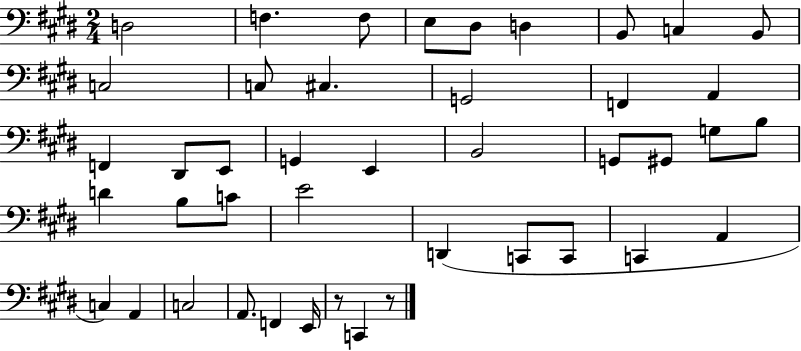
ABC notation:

X:1
T:
M:2/4
L:1/8
K:E clef=bass
=D,4 | =F,3 =F, | E, D, =D,2 | B,, =C,2 B,, |
=C,4 | =C, ^C,3 | =G,,4 | =F,,2 A,,2 |
=F,,2 D,, E,, | =G,,2 E,,2 | B,,4 | =G,, ^G,, =G, B, |
=D2 B, =C | E4 | (=D,,2 =C,, =C,, | =C,,2 A,,2 |
=C,2) A,,2 | =C,4 | A,,3/2 =F,,2 E,,/2 | z =C,,2 z |]